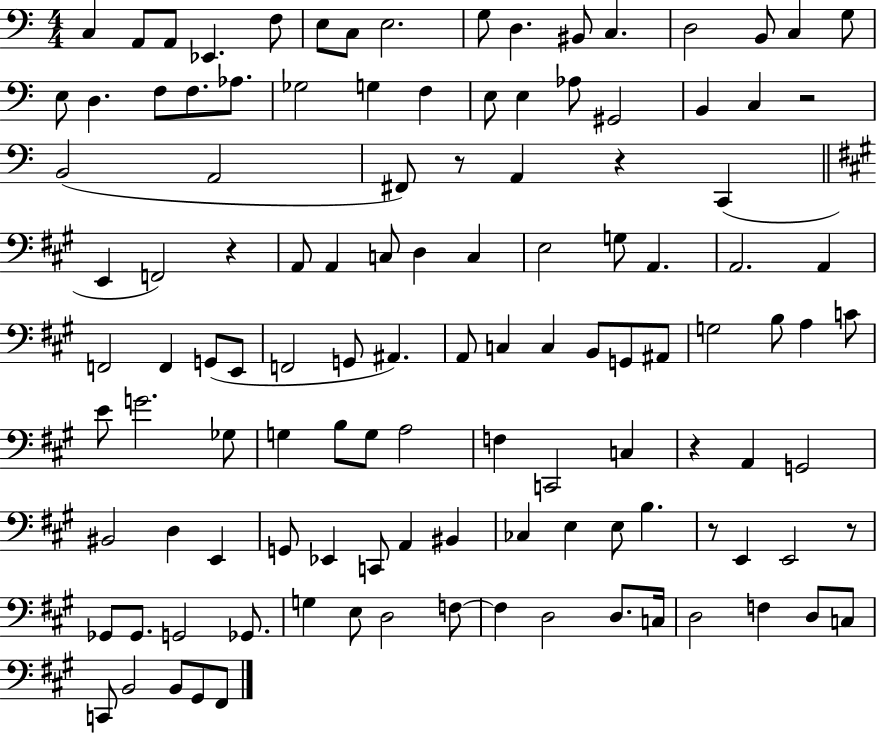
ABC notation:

X:1
T:
M:4/4
L:1/8
K:C clef=bass
C,2 A,, A,, _E,,3 F, | E, C, E,6 | G, D,3 ^B,, C,3 | D,4 B,, C,2 G, |
E, D,3 F, F,3/2 _A,3/2 | _G,4 =G,2 F,2 | E, E,2 _A, ^G,,4 | B,,2 C,2 z4 |
(B,,4 A,,4 | ^F,,) z A,,2 z2 (C,,2 ||
K:A clef=bass
E,,2 =F,,4) z2 | A,, A,,2 =C, D,2 =C,2 | E,4 =G, A,,3 | A,,6 A,,2 |
=F,,4 =F,,2 (=G,, E,, | =F,,4 =G,, ^A,,3) | A,, =C,2 =C,2 B,, =G,, ^A,, | =G,4 B, A,2 =C |
E =G6 _G, | =G,2 B, =G, A,4 | =F,2 =C,,4 =C,2 | z2 A,,2 =G,,4 |
^B,,4 D,2 E,,2 | =G,, _E,,2 =C,, A,,2 ^B,,2 | _C,2 E,2 E, B,3 | z E,,2 E,,4 z |
_G,, _G,,3/2 =G,,4 _G,,3/2 | =G,2 E, D,4 =F,- | =F,2 D,4 D,3/2 =C,/2 | D,4 =F,2 D, =C, |
=C,, B,,4 B,, G,, F,, |]